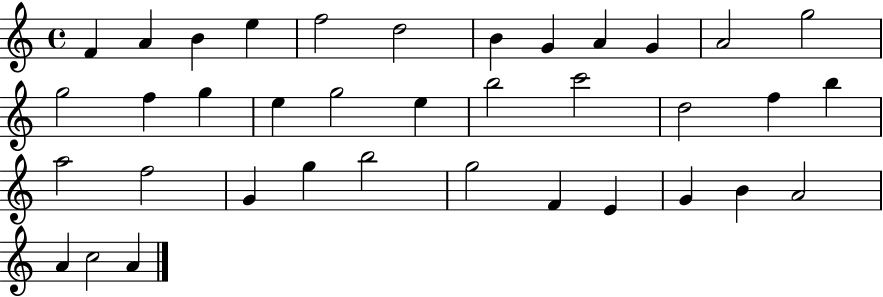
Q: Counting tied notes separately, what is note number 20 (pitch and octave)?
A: C6